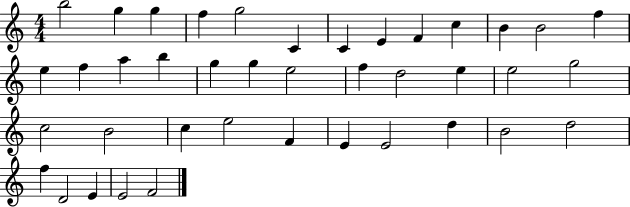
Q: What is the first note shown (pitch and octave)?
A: B5